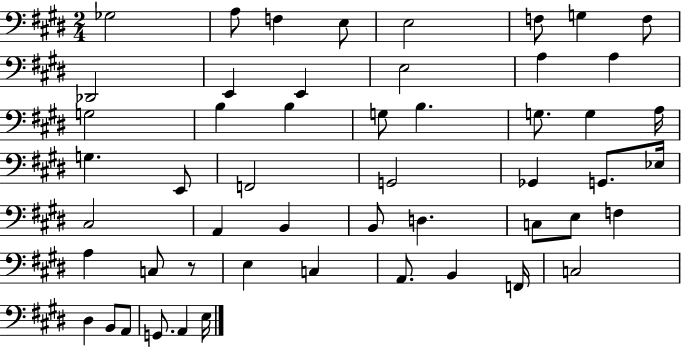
X:1
T:
M:2/4
L:1/8
K:E clef=bass
_G,4 | A, =F,2 E, | E,4 | =F, =G,2 =F, |
_D,,4 | E,,2 E,,2 | E,4 | A,2 A,2 |
=G,4 | B,2 B,2 | =G, B,3 | =G,3/2 =G,2 A,/2 |
=G,3 E,, | =F,,4 | =G,,4 | _G,,2 =G,,3/2 _E,/2 |
C,4 | A,,2 B,,2 | B,, =D,3 | =C, E, =F,2 |
A,2 =C, z | E,2 =C,2 | A,,3/2 B,,2 =F,,/2 | =C,4 |
D,2 B,, A,, | =G,,3/2 A,,2 E,/2 |]